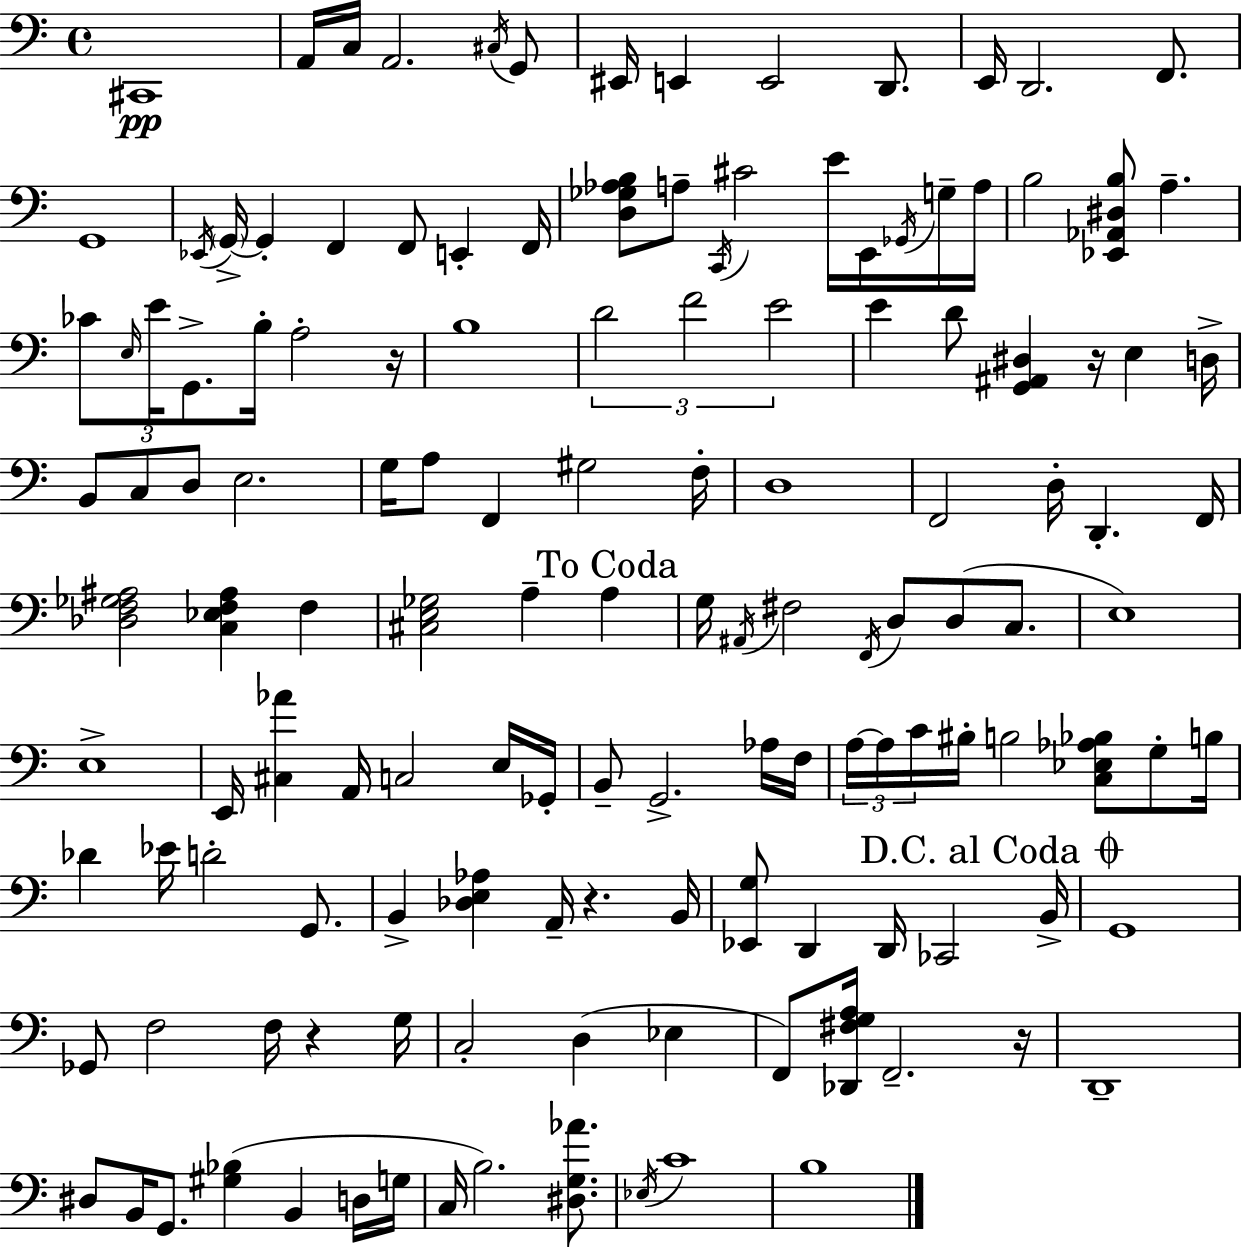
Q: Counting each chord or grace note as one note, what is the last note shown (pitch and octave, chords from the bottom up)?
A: B3